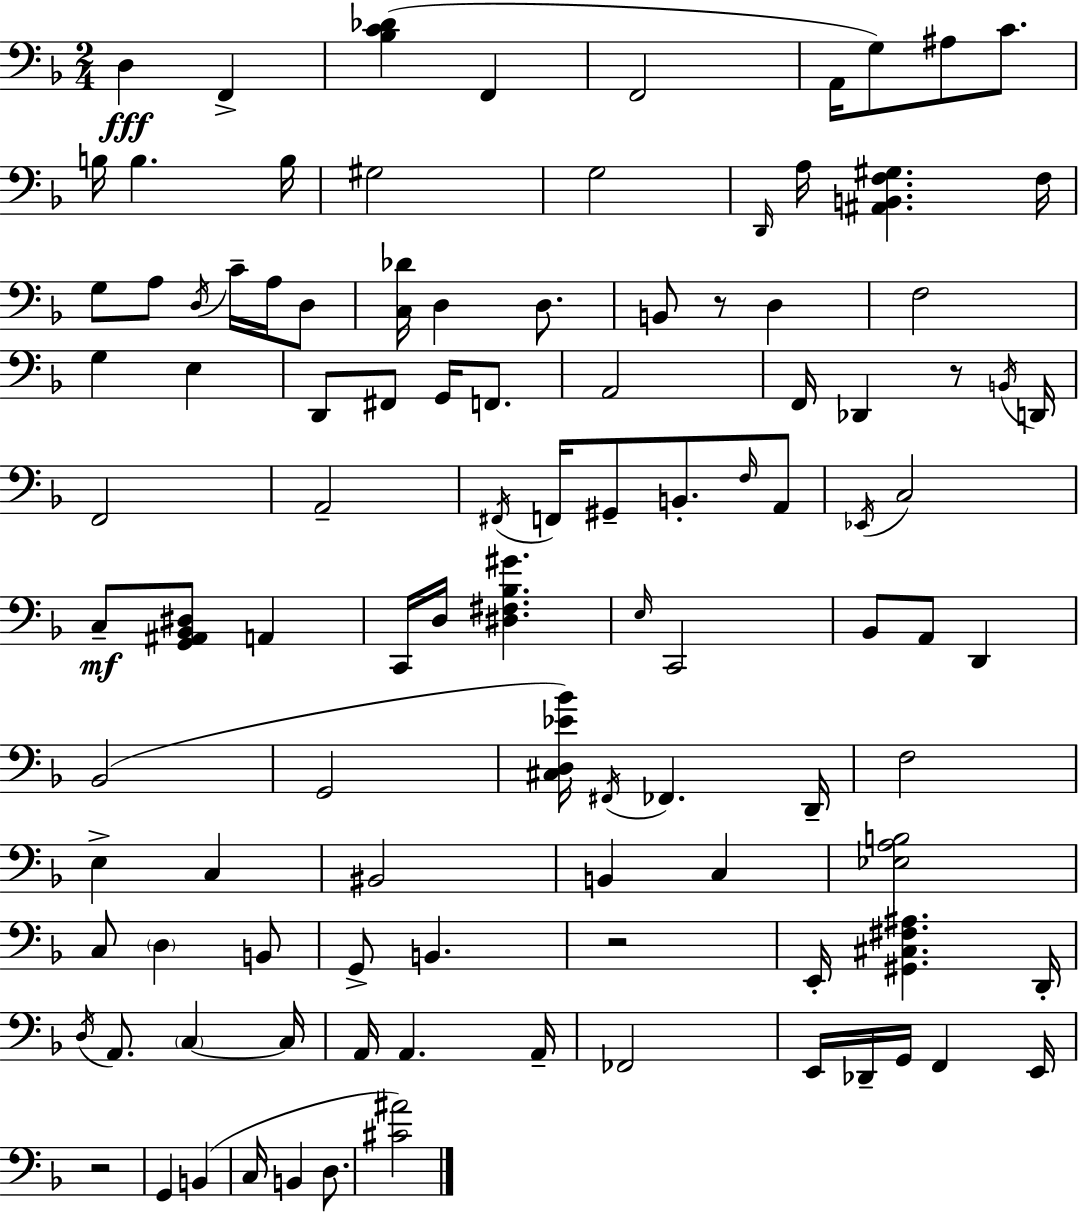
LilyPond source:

{
  \clef bass
  \numericTimeSignature
  \time 2/4
  \key d \minor
  d4\fff f,4-> | <bes c' des'>4( f,4 | f,2 | a,16 g8) ais8 c'8. | \break b16 b4. b16 | gis2 | g2 | \grace { d,16 } a16 <ais, b, f gis>4. f16 | \break g8 a8 \acciaccatura { d16 } c'16-- a16 d8 | <c des'>16 d4 d8. | b,8 r8 d4 | f2 | \break g4 e4 | d,8 fis,8 g,16 f,8. | a,2 | f,16 des,4 r8 \acciaccatura { b,16 } d,16 | \break f,2 | a,2-- | \acciaccatura { fis,16 } f,16 gis,8-- b,8.-. \grace { f16 } a,8 | \acciaccatura { ees,16 } c2 | \break c8--\mf <g, ais, bes, dis>8 a,4 | c,16 d16 <dis fis bes gis'>4. | \grace { e16 } c,2 | bes,8 a,8 d,4 | \break bes,2( | g,2 | <cis d ees' bes'>16) \acciaccatura { fis,16 } fes,4. d,16-- | f2 | \break e4-> c4 | bis,2 | b,4 c4 | <ees a b>2 | \break c8 \parenthesize d4 b,8 | g,8-> b,4. | r2 | e,16-. <gis, cis fis ais>4. d,16-. | \break \acciaccatura { d16 } a,8. \parenthesize c4~ c16 | a,16 a,4. a,16-- | fes,2 | e,16 des,16-- g,16 f,4 e,16 | \break r2 | g,4 b,4( | c16 b,4 d8. | <cis' ais'>2) | \break \bar "|."
}